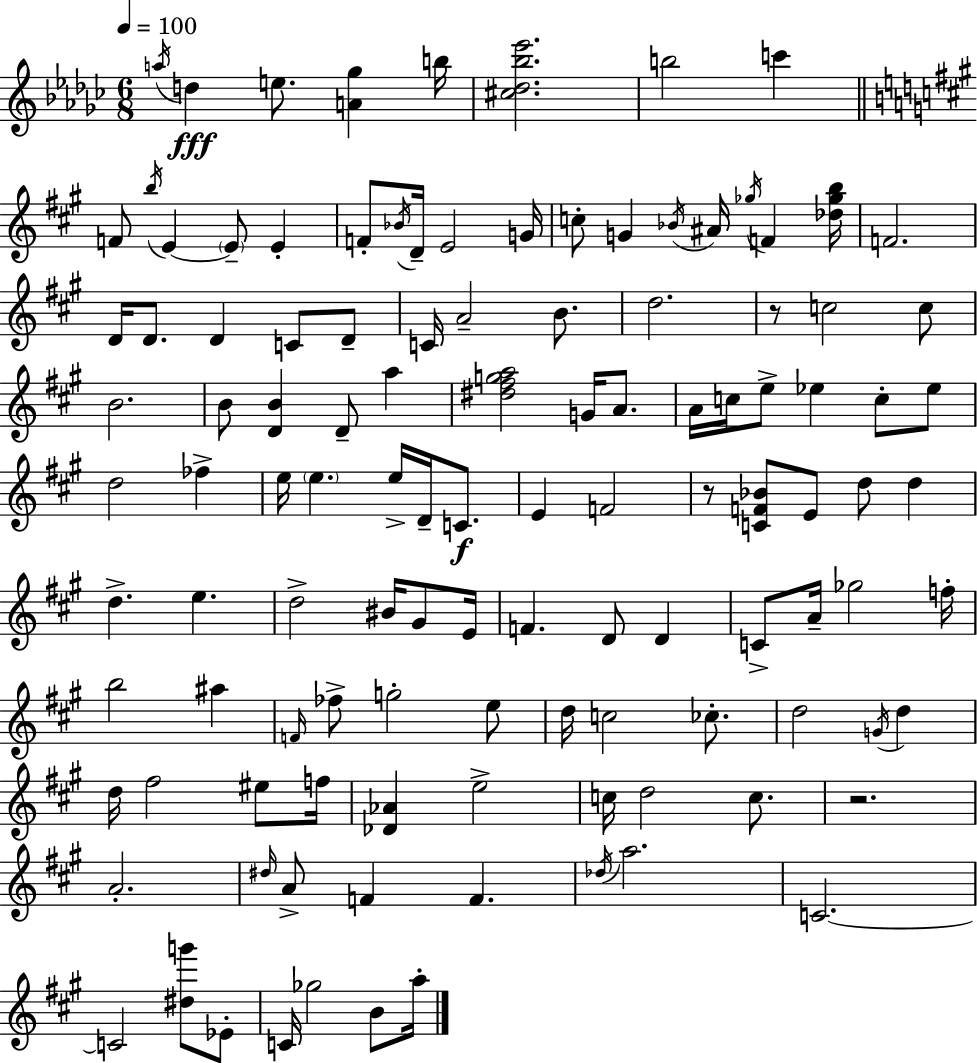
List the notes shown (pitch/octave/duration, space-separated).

{A5/s} D5/q E5/e. [A4,Gb5]/q B5/s [C#5,Db5,Bb5,Eb6]/h. B5/h C6/q F4/e {B5/s} E4/q E4/e E4/q F4/e {Bb4/s} D4/s E4/h G4/s C5/e G4/q {Bb4/s} A#4/s {Gb5/s} F4/q [Db5,Gb5,B5]/s F4/h. D4/s D4/e. D4/q C4/e D4/e C4/s A4/h B4/e. D5/h. R/e C5/h C5/e B4/h. B4/e [D4,B4]/q D4/e A5/q [D#5,F#5,G5,A5]/h G4/s A4/e. A4/s C5/s E5/e Eb5/q C5/e Eb5/e D5/h Fb5/q E5/s E5/q. E5/s D4/s C4/e. E4/q F4/h R/e [C4,F4,Bb4]/e E4/e D5/e D5/q D5/q. E5/q. D5/h B#4/s G#4/e E4/s F4/q. D4/e D4/q C4/e A4/s Gb5/h F5/s B5/h A#5/q {F4/s} Fb5/e G5/h E5/e D5/s C5/h Cb5/e. D5/h {G4/s} D5/q D5/s F#5/h E#5/e F5/s [Db4,Ab4]/q E5/h C5/s D5/h C5/e. R/h. A4/h. {D#5/s} A4/e F4/q F4/q. {Db5/s} A5/h. C4/h. C4/h [D#5,G6]/e Eb4/e C4/s Gb5/h B4/e A5/s